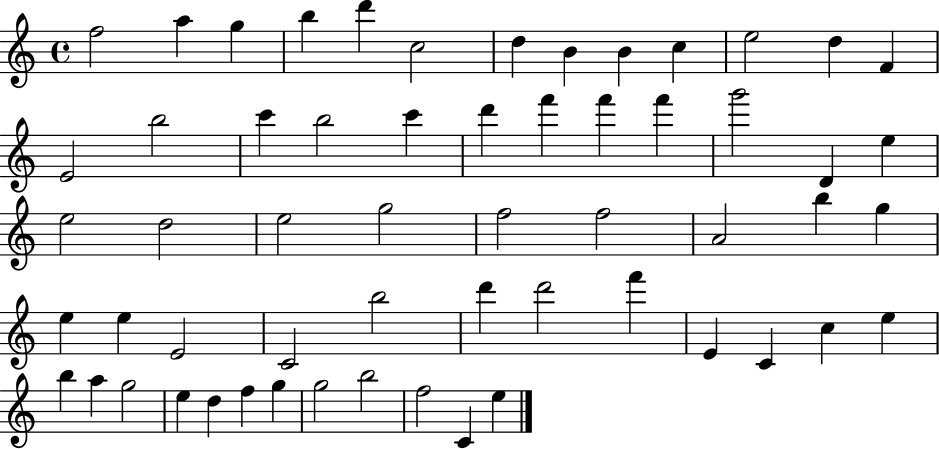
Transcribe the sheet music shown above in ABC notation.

X:1
T:
M:C
L:1/8
K:C
f4 a2 g2 | b2 d'2 c4 | d2 B2 B2 c2 | e4 d2 F2 |
E4 b4 | c'2 b4 c'2 | d'2 f'2 f'2 f'2 | g'4 D2 e2 |
e4 d4 | e4 g4 | f4 f4 | A4 b2 g2 |
e2 e2 E4 | C4 b4 | d'2 d'4 f'2 | E2 C2 c2 e2 |
b2 a2 g4 | e2 d2 f2 g2 | g4 b4 | f4 C2 e2 |]